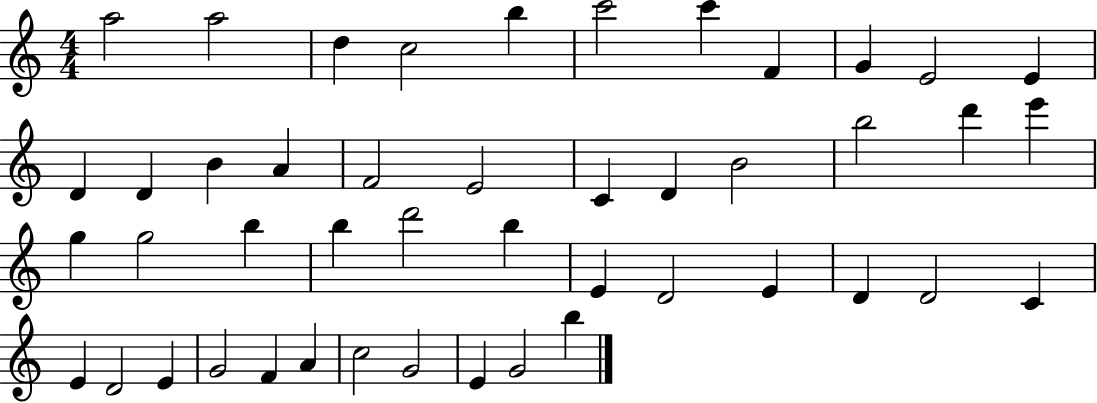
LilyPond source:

{
  \clef treble
  \numericTimeSignature
  \time 4/4
  \key c \major
  a''2 a''2 | d''4 c''2 b''4 | c'''2 c'''4 f'4 | g'4 e'2 e'4 | \break d'4 d'4 b'4 a'4 | f'2 e'2 | c'4 d'4 b'2 | b''2 d'''4 e'''4 | \break g''4 g''2 b''4 | b''4 d'''2 b''4 | e'4 d'2 e'4 | d'4 d'2 c'4 | \break e'4 d'2 e'4 | g'2 f'4 a'4 | c''2 g'2 | e'4 g'2 b''4 | \break \bar "|."
}